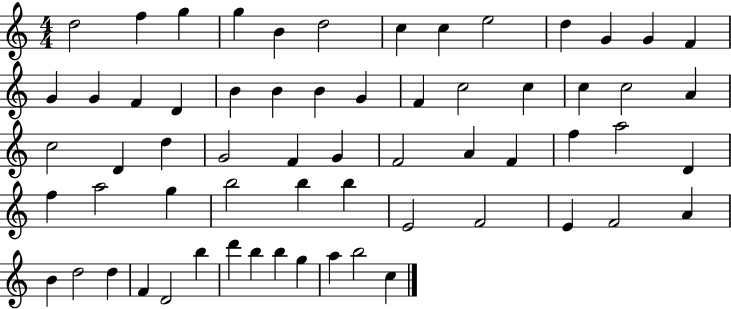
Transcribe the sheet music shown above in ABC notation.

X:1
T:
M:4/4
L:1/8
K:C
d4 f2 g2 | g2 B2 d4 | c2 c2 e4 | d2 G2 G2 F2 |
G2 G2 F2 D2 | B2 B2 B2 G2 | F2 c4 c2 | c2 c4 A2 |
c4 D2 d2 | G4 F2 G2 | F4 A2 F2 | f2 a4 D2 |
f2 a4 g2 | b4 b2 b2 | E4 F4 | E2 F4 A2 |
B2 d4 d2 | F2 D4 b2 | d'2 b2 b2 g2 | a2 b4 c2 |]